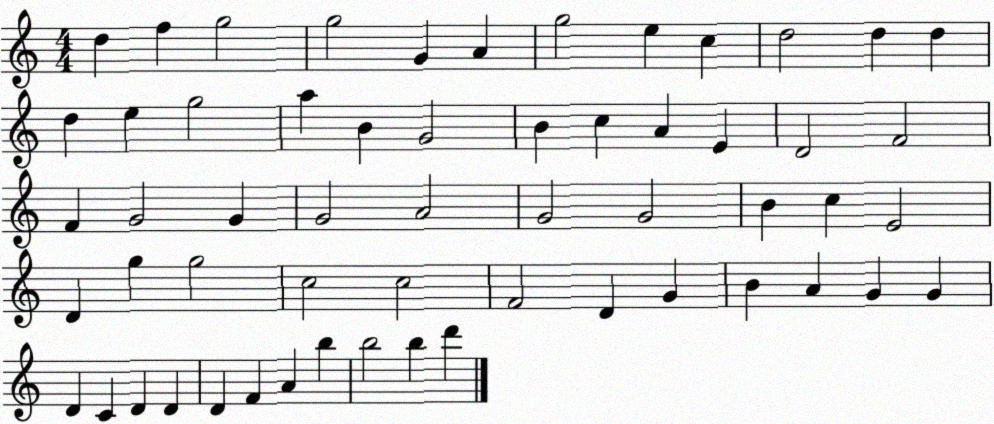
X:1
T:
M:4/4
L:1/8
K:C
d2 f2 g4 | g4 G2 A2 | g4 e2 c2 | d4 d2 d2 |
d2 e2 g4 | a2 B2 G4 | B2 c2 A2 E2 | D4 F4 |
F2 G4 G2 | G4 A4 | G4 G4 | B2 c2 E4 |
D2 g2 g4 | c4 c4 | F4 D2 G2 | B2 A2 G2 G2 |
D2 C2 D2 D2 | D2 F2 A2 b2 | b4 b2 d'2 |]